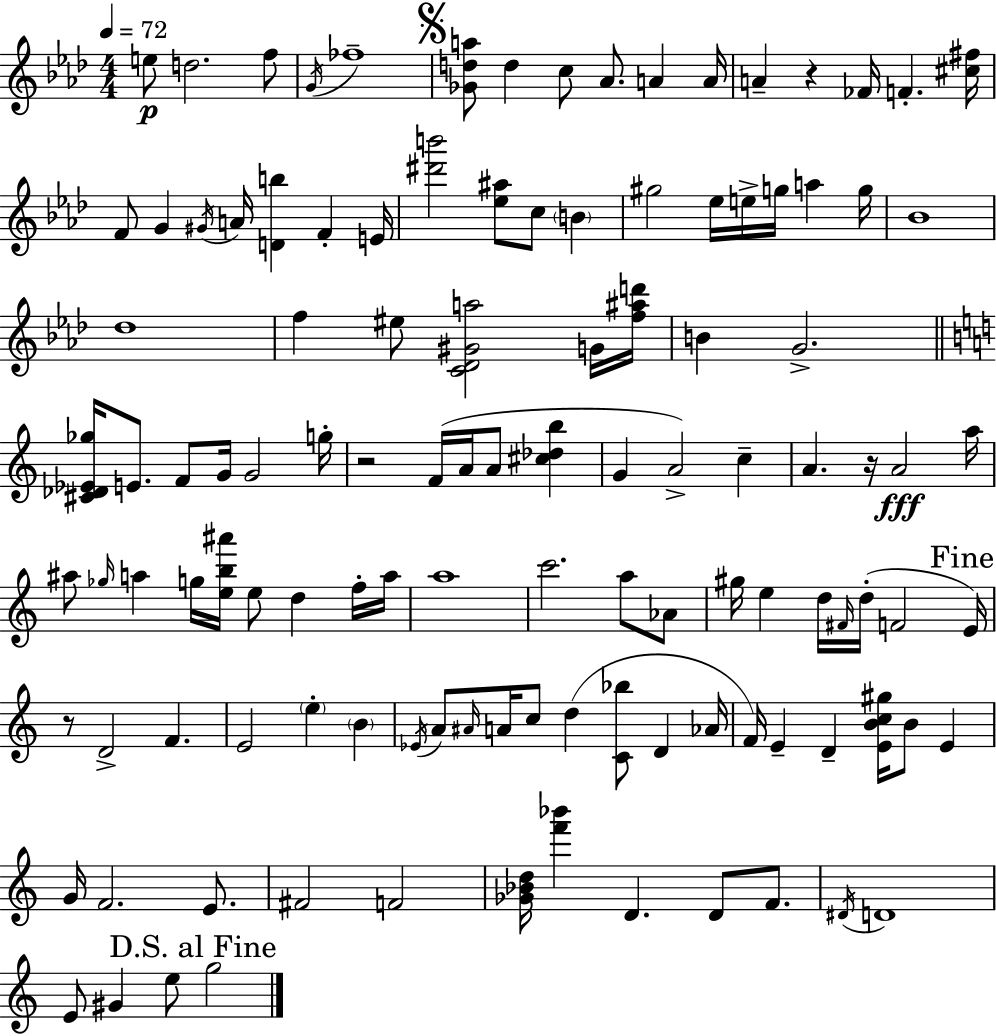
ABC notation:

X:1
T:
M:4/4
L:1/8
Q:1/4=72
K:Fm
!p!=e =d6 f | {/G/2} !tenuto!_f8 !segno!| [_G=d=a] =d2 c _A3/2 =A2 =A/2 | !tenuto!=A2 z2 _F/2 .=F3 [^c^f]/2 |
F G2 {/^G/2} =A/2 [=D=b]2 .F2 =E/2 | [^d'=b']4 [e^a] c =B2 | ^g4 e/2 !accent!=e/2 =g/2 =a2 =g/2 | B8 |
d8 | f2 ^e [CD^G=a]4 =G/2 [f^a=d']/2 | =B2 !accent!G6 ||
K:Am
[^C_D_E_g]/2 =E3/2 F =G/2 =G4 .=g/2 | z4 (F/2 A/2 A [^c_db]2 | G2 !accent!A4) !tenuto!c2 | A3 z/2 !fff!A4 a/2 |
^a {_g/2} =a2 =g/2 [eb^a']/2 e d2 .f/2 =a/2 | a8 | c'6 a _A | ^g/2 e2 d/2 {^F/2} (.d/2 =F4 E/2) "^Fine"|
z !accent!D4 F3 | E4 .e2 B2 | {/_E/2} A {^A/2} =A/2 c (d2 [C_b] D2 _A/2 | F/2) !tenuto!E2 !tenuto!D2 [EBc^g]/2 B E2 |
G/2 F6 E3/2 | ^F4 =F4 | [_G_Bd]/2 [f'_b']2 D3 D F3/2 | {/^D/2} =D8 |
E ^G2 e =g4 "^D.S. al Fine"|]